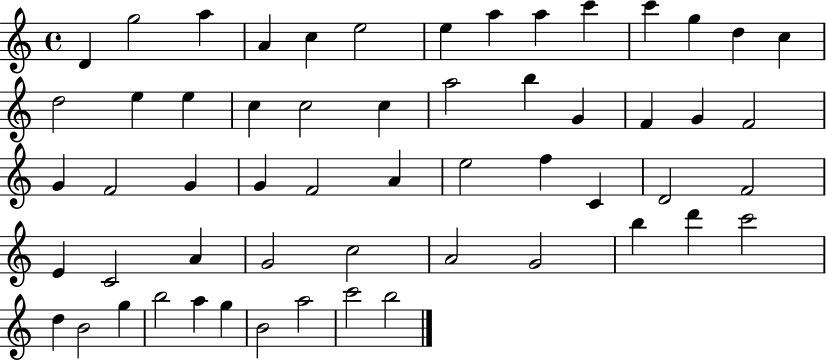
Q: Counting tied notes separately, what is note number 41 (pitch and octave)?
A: G4